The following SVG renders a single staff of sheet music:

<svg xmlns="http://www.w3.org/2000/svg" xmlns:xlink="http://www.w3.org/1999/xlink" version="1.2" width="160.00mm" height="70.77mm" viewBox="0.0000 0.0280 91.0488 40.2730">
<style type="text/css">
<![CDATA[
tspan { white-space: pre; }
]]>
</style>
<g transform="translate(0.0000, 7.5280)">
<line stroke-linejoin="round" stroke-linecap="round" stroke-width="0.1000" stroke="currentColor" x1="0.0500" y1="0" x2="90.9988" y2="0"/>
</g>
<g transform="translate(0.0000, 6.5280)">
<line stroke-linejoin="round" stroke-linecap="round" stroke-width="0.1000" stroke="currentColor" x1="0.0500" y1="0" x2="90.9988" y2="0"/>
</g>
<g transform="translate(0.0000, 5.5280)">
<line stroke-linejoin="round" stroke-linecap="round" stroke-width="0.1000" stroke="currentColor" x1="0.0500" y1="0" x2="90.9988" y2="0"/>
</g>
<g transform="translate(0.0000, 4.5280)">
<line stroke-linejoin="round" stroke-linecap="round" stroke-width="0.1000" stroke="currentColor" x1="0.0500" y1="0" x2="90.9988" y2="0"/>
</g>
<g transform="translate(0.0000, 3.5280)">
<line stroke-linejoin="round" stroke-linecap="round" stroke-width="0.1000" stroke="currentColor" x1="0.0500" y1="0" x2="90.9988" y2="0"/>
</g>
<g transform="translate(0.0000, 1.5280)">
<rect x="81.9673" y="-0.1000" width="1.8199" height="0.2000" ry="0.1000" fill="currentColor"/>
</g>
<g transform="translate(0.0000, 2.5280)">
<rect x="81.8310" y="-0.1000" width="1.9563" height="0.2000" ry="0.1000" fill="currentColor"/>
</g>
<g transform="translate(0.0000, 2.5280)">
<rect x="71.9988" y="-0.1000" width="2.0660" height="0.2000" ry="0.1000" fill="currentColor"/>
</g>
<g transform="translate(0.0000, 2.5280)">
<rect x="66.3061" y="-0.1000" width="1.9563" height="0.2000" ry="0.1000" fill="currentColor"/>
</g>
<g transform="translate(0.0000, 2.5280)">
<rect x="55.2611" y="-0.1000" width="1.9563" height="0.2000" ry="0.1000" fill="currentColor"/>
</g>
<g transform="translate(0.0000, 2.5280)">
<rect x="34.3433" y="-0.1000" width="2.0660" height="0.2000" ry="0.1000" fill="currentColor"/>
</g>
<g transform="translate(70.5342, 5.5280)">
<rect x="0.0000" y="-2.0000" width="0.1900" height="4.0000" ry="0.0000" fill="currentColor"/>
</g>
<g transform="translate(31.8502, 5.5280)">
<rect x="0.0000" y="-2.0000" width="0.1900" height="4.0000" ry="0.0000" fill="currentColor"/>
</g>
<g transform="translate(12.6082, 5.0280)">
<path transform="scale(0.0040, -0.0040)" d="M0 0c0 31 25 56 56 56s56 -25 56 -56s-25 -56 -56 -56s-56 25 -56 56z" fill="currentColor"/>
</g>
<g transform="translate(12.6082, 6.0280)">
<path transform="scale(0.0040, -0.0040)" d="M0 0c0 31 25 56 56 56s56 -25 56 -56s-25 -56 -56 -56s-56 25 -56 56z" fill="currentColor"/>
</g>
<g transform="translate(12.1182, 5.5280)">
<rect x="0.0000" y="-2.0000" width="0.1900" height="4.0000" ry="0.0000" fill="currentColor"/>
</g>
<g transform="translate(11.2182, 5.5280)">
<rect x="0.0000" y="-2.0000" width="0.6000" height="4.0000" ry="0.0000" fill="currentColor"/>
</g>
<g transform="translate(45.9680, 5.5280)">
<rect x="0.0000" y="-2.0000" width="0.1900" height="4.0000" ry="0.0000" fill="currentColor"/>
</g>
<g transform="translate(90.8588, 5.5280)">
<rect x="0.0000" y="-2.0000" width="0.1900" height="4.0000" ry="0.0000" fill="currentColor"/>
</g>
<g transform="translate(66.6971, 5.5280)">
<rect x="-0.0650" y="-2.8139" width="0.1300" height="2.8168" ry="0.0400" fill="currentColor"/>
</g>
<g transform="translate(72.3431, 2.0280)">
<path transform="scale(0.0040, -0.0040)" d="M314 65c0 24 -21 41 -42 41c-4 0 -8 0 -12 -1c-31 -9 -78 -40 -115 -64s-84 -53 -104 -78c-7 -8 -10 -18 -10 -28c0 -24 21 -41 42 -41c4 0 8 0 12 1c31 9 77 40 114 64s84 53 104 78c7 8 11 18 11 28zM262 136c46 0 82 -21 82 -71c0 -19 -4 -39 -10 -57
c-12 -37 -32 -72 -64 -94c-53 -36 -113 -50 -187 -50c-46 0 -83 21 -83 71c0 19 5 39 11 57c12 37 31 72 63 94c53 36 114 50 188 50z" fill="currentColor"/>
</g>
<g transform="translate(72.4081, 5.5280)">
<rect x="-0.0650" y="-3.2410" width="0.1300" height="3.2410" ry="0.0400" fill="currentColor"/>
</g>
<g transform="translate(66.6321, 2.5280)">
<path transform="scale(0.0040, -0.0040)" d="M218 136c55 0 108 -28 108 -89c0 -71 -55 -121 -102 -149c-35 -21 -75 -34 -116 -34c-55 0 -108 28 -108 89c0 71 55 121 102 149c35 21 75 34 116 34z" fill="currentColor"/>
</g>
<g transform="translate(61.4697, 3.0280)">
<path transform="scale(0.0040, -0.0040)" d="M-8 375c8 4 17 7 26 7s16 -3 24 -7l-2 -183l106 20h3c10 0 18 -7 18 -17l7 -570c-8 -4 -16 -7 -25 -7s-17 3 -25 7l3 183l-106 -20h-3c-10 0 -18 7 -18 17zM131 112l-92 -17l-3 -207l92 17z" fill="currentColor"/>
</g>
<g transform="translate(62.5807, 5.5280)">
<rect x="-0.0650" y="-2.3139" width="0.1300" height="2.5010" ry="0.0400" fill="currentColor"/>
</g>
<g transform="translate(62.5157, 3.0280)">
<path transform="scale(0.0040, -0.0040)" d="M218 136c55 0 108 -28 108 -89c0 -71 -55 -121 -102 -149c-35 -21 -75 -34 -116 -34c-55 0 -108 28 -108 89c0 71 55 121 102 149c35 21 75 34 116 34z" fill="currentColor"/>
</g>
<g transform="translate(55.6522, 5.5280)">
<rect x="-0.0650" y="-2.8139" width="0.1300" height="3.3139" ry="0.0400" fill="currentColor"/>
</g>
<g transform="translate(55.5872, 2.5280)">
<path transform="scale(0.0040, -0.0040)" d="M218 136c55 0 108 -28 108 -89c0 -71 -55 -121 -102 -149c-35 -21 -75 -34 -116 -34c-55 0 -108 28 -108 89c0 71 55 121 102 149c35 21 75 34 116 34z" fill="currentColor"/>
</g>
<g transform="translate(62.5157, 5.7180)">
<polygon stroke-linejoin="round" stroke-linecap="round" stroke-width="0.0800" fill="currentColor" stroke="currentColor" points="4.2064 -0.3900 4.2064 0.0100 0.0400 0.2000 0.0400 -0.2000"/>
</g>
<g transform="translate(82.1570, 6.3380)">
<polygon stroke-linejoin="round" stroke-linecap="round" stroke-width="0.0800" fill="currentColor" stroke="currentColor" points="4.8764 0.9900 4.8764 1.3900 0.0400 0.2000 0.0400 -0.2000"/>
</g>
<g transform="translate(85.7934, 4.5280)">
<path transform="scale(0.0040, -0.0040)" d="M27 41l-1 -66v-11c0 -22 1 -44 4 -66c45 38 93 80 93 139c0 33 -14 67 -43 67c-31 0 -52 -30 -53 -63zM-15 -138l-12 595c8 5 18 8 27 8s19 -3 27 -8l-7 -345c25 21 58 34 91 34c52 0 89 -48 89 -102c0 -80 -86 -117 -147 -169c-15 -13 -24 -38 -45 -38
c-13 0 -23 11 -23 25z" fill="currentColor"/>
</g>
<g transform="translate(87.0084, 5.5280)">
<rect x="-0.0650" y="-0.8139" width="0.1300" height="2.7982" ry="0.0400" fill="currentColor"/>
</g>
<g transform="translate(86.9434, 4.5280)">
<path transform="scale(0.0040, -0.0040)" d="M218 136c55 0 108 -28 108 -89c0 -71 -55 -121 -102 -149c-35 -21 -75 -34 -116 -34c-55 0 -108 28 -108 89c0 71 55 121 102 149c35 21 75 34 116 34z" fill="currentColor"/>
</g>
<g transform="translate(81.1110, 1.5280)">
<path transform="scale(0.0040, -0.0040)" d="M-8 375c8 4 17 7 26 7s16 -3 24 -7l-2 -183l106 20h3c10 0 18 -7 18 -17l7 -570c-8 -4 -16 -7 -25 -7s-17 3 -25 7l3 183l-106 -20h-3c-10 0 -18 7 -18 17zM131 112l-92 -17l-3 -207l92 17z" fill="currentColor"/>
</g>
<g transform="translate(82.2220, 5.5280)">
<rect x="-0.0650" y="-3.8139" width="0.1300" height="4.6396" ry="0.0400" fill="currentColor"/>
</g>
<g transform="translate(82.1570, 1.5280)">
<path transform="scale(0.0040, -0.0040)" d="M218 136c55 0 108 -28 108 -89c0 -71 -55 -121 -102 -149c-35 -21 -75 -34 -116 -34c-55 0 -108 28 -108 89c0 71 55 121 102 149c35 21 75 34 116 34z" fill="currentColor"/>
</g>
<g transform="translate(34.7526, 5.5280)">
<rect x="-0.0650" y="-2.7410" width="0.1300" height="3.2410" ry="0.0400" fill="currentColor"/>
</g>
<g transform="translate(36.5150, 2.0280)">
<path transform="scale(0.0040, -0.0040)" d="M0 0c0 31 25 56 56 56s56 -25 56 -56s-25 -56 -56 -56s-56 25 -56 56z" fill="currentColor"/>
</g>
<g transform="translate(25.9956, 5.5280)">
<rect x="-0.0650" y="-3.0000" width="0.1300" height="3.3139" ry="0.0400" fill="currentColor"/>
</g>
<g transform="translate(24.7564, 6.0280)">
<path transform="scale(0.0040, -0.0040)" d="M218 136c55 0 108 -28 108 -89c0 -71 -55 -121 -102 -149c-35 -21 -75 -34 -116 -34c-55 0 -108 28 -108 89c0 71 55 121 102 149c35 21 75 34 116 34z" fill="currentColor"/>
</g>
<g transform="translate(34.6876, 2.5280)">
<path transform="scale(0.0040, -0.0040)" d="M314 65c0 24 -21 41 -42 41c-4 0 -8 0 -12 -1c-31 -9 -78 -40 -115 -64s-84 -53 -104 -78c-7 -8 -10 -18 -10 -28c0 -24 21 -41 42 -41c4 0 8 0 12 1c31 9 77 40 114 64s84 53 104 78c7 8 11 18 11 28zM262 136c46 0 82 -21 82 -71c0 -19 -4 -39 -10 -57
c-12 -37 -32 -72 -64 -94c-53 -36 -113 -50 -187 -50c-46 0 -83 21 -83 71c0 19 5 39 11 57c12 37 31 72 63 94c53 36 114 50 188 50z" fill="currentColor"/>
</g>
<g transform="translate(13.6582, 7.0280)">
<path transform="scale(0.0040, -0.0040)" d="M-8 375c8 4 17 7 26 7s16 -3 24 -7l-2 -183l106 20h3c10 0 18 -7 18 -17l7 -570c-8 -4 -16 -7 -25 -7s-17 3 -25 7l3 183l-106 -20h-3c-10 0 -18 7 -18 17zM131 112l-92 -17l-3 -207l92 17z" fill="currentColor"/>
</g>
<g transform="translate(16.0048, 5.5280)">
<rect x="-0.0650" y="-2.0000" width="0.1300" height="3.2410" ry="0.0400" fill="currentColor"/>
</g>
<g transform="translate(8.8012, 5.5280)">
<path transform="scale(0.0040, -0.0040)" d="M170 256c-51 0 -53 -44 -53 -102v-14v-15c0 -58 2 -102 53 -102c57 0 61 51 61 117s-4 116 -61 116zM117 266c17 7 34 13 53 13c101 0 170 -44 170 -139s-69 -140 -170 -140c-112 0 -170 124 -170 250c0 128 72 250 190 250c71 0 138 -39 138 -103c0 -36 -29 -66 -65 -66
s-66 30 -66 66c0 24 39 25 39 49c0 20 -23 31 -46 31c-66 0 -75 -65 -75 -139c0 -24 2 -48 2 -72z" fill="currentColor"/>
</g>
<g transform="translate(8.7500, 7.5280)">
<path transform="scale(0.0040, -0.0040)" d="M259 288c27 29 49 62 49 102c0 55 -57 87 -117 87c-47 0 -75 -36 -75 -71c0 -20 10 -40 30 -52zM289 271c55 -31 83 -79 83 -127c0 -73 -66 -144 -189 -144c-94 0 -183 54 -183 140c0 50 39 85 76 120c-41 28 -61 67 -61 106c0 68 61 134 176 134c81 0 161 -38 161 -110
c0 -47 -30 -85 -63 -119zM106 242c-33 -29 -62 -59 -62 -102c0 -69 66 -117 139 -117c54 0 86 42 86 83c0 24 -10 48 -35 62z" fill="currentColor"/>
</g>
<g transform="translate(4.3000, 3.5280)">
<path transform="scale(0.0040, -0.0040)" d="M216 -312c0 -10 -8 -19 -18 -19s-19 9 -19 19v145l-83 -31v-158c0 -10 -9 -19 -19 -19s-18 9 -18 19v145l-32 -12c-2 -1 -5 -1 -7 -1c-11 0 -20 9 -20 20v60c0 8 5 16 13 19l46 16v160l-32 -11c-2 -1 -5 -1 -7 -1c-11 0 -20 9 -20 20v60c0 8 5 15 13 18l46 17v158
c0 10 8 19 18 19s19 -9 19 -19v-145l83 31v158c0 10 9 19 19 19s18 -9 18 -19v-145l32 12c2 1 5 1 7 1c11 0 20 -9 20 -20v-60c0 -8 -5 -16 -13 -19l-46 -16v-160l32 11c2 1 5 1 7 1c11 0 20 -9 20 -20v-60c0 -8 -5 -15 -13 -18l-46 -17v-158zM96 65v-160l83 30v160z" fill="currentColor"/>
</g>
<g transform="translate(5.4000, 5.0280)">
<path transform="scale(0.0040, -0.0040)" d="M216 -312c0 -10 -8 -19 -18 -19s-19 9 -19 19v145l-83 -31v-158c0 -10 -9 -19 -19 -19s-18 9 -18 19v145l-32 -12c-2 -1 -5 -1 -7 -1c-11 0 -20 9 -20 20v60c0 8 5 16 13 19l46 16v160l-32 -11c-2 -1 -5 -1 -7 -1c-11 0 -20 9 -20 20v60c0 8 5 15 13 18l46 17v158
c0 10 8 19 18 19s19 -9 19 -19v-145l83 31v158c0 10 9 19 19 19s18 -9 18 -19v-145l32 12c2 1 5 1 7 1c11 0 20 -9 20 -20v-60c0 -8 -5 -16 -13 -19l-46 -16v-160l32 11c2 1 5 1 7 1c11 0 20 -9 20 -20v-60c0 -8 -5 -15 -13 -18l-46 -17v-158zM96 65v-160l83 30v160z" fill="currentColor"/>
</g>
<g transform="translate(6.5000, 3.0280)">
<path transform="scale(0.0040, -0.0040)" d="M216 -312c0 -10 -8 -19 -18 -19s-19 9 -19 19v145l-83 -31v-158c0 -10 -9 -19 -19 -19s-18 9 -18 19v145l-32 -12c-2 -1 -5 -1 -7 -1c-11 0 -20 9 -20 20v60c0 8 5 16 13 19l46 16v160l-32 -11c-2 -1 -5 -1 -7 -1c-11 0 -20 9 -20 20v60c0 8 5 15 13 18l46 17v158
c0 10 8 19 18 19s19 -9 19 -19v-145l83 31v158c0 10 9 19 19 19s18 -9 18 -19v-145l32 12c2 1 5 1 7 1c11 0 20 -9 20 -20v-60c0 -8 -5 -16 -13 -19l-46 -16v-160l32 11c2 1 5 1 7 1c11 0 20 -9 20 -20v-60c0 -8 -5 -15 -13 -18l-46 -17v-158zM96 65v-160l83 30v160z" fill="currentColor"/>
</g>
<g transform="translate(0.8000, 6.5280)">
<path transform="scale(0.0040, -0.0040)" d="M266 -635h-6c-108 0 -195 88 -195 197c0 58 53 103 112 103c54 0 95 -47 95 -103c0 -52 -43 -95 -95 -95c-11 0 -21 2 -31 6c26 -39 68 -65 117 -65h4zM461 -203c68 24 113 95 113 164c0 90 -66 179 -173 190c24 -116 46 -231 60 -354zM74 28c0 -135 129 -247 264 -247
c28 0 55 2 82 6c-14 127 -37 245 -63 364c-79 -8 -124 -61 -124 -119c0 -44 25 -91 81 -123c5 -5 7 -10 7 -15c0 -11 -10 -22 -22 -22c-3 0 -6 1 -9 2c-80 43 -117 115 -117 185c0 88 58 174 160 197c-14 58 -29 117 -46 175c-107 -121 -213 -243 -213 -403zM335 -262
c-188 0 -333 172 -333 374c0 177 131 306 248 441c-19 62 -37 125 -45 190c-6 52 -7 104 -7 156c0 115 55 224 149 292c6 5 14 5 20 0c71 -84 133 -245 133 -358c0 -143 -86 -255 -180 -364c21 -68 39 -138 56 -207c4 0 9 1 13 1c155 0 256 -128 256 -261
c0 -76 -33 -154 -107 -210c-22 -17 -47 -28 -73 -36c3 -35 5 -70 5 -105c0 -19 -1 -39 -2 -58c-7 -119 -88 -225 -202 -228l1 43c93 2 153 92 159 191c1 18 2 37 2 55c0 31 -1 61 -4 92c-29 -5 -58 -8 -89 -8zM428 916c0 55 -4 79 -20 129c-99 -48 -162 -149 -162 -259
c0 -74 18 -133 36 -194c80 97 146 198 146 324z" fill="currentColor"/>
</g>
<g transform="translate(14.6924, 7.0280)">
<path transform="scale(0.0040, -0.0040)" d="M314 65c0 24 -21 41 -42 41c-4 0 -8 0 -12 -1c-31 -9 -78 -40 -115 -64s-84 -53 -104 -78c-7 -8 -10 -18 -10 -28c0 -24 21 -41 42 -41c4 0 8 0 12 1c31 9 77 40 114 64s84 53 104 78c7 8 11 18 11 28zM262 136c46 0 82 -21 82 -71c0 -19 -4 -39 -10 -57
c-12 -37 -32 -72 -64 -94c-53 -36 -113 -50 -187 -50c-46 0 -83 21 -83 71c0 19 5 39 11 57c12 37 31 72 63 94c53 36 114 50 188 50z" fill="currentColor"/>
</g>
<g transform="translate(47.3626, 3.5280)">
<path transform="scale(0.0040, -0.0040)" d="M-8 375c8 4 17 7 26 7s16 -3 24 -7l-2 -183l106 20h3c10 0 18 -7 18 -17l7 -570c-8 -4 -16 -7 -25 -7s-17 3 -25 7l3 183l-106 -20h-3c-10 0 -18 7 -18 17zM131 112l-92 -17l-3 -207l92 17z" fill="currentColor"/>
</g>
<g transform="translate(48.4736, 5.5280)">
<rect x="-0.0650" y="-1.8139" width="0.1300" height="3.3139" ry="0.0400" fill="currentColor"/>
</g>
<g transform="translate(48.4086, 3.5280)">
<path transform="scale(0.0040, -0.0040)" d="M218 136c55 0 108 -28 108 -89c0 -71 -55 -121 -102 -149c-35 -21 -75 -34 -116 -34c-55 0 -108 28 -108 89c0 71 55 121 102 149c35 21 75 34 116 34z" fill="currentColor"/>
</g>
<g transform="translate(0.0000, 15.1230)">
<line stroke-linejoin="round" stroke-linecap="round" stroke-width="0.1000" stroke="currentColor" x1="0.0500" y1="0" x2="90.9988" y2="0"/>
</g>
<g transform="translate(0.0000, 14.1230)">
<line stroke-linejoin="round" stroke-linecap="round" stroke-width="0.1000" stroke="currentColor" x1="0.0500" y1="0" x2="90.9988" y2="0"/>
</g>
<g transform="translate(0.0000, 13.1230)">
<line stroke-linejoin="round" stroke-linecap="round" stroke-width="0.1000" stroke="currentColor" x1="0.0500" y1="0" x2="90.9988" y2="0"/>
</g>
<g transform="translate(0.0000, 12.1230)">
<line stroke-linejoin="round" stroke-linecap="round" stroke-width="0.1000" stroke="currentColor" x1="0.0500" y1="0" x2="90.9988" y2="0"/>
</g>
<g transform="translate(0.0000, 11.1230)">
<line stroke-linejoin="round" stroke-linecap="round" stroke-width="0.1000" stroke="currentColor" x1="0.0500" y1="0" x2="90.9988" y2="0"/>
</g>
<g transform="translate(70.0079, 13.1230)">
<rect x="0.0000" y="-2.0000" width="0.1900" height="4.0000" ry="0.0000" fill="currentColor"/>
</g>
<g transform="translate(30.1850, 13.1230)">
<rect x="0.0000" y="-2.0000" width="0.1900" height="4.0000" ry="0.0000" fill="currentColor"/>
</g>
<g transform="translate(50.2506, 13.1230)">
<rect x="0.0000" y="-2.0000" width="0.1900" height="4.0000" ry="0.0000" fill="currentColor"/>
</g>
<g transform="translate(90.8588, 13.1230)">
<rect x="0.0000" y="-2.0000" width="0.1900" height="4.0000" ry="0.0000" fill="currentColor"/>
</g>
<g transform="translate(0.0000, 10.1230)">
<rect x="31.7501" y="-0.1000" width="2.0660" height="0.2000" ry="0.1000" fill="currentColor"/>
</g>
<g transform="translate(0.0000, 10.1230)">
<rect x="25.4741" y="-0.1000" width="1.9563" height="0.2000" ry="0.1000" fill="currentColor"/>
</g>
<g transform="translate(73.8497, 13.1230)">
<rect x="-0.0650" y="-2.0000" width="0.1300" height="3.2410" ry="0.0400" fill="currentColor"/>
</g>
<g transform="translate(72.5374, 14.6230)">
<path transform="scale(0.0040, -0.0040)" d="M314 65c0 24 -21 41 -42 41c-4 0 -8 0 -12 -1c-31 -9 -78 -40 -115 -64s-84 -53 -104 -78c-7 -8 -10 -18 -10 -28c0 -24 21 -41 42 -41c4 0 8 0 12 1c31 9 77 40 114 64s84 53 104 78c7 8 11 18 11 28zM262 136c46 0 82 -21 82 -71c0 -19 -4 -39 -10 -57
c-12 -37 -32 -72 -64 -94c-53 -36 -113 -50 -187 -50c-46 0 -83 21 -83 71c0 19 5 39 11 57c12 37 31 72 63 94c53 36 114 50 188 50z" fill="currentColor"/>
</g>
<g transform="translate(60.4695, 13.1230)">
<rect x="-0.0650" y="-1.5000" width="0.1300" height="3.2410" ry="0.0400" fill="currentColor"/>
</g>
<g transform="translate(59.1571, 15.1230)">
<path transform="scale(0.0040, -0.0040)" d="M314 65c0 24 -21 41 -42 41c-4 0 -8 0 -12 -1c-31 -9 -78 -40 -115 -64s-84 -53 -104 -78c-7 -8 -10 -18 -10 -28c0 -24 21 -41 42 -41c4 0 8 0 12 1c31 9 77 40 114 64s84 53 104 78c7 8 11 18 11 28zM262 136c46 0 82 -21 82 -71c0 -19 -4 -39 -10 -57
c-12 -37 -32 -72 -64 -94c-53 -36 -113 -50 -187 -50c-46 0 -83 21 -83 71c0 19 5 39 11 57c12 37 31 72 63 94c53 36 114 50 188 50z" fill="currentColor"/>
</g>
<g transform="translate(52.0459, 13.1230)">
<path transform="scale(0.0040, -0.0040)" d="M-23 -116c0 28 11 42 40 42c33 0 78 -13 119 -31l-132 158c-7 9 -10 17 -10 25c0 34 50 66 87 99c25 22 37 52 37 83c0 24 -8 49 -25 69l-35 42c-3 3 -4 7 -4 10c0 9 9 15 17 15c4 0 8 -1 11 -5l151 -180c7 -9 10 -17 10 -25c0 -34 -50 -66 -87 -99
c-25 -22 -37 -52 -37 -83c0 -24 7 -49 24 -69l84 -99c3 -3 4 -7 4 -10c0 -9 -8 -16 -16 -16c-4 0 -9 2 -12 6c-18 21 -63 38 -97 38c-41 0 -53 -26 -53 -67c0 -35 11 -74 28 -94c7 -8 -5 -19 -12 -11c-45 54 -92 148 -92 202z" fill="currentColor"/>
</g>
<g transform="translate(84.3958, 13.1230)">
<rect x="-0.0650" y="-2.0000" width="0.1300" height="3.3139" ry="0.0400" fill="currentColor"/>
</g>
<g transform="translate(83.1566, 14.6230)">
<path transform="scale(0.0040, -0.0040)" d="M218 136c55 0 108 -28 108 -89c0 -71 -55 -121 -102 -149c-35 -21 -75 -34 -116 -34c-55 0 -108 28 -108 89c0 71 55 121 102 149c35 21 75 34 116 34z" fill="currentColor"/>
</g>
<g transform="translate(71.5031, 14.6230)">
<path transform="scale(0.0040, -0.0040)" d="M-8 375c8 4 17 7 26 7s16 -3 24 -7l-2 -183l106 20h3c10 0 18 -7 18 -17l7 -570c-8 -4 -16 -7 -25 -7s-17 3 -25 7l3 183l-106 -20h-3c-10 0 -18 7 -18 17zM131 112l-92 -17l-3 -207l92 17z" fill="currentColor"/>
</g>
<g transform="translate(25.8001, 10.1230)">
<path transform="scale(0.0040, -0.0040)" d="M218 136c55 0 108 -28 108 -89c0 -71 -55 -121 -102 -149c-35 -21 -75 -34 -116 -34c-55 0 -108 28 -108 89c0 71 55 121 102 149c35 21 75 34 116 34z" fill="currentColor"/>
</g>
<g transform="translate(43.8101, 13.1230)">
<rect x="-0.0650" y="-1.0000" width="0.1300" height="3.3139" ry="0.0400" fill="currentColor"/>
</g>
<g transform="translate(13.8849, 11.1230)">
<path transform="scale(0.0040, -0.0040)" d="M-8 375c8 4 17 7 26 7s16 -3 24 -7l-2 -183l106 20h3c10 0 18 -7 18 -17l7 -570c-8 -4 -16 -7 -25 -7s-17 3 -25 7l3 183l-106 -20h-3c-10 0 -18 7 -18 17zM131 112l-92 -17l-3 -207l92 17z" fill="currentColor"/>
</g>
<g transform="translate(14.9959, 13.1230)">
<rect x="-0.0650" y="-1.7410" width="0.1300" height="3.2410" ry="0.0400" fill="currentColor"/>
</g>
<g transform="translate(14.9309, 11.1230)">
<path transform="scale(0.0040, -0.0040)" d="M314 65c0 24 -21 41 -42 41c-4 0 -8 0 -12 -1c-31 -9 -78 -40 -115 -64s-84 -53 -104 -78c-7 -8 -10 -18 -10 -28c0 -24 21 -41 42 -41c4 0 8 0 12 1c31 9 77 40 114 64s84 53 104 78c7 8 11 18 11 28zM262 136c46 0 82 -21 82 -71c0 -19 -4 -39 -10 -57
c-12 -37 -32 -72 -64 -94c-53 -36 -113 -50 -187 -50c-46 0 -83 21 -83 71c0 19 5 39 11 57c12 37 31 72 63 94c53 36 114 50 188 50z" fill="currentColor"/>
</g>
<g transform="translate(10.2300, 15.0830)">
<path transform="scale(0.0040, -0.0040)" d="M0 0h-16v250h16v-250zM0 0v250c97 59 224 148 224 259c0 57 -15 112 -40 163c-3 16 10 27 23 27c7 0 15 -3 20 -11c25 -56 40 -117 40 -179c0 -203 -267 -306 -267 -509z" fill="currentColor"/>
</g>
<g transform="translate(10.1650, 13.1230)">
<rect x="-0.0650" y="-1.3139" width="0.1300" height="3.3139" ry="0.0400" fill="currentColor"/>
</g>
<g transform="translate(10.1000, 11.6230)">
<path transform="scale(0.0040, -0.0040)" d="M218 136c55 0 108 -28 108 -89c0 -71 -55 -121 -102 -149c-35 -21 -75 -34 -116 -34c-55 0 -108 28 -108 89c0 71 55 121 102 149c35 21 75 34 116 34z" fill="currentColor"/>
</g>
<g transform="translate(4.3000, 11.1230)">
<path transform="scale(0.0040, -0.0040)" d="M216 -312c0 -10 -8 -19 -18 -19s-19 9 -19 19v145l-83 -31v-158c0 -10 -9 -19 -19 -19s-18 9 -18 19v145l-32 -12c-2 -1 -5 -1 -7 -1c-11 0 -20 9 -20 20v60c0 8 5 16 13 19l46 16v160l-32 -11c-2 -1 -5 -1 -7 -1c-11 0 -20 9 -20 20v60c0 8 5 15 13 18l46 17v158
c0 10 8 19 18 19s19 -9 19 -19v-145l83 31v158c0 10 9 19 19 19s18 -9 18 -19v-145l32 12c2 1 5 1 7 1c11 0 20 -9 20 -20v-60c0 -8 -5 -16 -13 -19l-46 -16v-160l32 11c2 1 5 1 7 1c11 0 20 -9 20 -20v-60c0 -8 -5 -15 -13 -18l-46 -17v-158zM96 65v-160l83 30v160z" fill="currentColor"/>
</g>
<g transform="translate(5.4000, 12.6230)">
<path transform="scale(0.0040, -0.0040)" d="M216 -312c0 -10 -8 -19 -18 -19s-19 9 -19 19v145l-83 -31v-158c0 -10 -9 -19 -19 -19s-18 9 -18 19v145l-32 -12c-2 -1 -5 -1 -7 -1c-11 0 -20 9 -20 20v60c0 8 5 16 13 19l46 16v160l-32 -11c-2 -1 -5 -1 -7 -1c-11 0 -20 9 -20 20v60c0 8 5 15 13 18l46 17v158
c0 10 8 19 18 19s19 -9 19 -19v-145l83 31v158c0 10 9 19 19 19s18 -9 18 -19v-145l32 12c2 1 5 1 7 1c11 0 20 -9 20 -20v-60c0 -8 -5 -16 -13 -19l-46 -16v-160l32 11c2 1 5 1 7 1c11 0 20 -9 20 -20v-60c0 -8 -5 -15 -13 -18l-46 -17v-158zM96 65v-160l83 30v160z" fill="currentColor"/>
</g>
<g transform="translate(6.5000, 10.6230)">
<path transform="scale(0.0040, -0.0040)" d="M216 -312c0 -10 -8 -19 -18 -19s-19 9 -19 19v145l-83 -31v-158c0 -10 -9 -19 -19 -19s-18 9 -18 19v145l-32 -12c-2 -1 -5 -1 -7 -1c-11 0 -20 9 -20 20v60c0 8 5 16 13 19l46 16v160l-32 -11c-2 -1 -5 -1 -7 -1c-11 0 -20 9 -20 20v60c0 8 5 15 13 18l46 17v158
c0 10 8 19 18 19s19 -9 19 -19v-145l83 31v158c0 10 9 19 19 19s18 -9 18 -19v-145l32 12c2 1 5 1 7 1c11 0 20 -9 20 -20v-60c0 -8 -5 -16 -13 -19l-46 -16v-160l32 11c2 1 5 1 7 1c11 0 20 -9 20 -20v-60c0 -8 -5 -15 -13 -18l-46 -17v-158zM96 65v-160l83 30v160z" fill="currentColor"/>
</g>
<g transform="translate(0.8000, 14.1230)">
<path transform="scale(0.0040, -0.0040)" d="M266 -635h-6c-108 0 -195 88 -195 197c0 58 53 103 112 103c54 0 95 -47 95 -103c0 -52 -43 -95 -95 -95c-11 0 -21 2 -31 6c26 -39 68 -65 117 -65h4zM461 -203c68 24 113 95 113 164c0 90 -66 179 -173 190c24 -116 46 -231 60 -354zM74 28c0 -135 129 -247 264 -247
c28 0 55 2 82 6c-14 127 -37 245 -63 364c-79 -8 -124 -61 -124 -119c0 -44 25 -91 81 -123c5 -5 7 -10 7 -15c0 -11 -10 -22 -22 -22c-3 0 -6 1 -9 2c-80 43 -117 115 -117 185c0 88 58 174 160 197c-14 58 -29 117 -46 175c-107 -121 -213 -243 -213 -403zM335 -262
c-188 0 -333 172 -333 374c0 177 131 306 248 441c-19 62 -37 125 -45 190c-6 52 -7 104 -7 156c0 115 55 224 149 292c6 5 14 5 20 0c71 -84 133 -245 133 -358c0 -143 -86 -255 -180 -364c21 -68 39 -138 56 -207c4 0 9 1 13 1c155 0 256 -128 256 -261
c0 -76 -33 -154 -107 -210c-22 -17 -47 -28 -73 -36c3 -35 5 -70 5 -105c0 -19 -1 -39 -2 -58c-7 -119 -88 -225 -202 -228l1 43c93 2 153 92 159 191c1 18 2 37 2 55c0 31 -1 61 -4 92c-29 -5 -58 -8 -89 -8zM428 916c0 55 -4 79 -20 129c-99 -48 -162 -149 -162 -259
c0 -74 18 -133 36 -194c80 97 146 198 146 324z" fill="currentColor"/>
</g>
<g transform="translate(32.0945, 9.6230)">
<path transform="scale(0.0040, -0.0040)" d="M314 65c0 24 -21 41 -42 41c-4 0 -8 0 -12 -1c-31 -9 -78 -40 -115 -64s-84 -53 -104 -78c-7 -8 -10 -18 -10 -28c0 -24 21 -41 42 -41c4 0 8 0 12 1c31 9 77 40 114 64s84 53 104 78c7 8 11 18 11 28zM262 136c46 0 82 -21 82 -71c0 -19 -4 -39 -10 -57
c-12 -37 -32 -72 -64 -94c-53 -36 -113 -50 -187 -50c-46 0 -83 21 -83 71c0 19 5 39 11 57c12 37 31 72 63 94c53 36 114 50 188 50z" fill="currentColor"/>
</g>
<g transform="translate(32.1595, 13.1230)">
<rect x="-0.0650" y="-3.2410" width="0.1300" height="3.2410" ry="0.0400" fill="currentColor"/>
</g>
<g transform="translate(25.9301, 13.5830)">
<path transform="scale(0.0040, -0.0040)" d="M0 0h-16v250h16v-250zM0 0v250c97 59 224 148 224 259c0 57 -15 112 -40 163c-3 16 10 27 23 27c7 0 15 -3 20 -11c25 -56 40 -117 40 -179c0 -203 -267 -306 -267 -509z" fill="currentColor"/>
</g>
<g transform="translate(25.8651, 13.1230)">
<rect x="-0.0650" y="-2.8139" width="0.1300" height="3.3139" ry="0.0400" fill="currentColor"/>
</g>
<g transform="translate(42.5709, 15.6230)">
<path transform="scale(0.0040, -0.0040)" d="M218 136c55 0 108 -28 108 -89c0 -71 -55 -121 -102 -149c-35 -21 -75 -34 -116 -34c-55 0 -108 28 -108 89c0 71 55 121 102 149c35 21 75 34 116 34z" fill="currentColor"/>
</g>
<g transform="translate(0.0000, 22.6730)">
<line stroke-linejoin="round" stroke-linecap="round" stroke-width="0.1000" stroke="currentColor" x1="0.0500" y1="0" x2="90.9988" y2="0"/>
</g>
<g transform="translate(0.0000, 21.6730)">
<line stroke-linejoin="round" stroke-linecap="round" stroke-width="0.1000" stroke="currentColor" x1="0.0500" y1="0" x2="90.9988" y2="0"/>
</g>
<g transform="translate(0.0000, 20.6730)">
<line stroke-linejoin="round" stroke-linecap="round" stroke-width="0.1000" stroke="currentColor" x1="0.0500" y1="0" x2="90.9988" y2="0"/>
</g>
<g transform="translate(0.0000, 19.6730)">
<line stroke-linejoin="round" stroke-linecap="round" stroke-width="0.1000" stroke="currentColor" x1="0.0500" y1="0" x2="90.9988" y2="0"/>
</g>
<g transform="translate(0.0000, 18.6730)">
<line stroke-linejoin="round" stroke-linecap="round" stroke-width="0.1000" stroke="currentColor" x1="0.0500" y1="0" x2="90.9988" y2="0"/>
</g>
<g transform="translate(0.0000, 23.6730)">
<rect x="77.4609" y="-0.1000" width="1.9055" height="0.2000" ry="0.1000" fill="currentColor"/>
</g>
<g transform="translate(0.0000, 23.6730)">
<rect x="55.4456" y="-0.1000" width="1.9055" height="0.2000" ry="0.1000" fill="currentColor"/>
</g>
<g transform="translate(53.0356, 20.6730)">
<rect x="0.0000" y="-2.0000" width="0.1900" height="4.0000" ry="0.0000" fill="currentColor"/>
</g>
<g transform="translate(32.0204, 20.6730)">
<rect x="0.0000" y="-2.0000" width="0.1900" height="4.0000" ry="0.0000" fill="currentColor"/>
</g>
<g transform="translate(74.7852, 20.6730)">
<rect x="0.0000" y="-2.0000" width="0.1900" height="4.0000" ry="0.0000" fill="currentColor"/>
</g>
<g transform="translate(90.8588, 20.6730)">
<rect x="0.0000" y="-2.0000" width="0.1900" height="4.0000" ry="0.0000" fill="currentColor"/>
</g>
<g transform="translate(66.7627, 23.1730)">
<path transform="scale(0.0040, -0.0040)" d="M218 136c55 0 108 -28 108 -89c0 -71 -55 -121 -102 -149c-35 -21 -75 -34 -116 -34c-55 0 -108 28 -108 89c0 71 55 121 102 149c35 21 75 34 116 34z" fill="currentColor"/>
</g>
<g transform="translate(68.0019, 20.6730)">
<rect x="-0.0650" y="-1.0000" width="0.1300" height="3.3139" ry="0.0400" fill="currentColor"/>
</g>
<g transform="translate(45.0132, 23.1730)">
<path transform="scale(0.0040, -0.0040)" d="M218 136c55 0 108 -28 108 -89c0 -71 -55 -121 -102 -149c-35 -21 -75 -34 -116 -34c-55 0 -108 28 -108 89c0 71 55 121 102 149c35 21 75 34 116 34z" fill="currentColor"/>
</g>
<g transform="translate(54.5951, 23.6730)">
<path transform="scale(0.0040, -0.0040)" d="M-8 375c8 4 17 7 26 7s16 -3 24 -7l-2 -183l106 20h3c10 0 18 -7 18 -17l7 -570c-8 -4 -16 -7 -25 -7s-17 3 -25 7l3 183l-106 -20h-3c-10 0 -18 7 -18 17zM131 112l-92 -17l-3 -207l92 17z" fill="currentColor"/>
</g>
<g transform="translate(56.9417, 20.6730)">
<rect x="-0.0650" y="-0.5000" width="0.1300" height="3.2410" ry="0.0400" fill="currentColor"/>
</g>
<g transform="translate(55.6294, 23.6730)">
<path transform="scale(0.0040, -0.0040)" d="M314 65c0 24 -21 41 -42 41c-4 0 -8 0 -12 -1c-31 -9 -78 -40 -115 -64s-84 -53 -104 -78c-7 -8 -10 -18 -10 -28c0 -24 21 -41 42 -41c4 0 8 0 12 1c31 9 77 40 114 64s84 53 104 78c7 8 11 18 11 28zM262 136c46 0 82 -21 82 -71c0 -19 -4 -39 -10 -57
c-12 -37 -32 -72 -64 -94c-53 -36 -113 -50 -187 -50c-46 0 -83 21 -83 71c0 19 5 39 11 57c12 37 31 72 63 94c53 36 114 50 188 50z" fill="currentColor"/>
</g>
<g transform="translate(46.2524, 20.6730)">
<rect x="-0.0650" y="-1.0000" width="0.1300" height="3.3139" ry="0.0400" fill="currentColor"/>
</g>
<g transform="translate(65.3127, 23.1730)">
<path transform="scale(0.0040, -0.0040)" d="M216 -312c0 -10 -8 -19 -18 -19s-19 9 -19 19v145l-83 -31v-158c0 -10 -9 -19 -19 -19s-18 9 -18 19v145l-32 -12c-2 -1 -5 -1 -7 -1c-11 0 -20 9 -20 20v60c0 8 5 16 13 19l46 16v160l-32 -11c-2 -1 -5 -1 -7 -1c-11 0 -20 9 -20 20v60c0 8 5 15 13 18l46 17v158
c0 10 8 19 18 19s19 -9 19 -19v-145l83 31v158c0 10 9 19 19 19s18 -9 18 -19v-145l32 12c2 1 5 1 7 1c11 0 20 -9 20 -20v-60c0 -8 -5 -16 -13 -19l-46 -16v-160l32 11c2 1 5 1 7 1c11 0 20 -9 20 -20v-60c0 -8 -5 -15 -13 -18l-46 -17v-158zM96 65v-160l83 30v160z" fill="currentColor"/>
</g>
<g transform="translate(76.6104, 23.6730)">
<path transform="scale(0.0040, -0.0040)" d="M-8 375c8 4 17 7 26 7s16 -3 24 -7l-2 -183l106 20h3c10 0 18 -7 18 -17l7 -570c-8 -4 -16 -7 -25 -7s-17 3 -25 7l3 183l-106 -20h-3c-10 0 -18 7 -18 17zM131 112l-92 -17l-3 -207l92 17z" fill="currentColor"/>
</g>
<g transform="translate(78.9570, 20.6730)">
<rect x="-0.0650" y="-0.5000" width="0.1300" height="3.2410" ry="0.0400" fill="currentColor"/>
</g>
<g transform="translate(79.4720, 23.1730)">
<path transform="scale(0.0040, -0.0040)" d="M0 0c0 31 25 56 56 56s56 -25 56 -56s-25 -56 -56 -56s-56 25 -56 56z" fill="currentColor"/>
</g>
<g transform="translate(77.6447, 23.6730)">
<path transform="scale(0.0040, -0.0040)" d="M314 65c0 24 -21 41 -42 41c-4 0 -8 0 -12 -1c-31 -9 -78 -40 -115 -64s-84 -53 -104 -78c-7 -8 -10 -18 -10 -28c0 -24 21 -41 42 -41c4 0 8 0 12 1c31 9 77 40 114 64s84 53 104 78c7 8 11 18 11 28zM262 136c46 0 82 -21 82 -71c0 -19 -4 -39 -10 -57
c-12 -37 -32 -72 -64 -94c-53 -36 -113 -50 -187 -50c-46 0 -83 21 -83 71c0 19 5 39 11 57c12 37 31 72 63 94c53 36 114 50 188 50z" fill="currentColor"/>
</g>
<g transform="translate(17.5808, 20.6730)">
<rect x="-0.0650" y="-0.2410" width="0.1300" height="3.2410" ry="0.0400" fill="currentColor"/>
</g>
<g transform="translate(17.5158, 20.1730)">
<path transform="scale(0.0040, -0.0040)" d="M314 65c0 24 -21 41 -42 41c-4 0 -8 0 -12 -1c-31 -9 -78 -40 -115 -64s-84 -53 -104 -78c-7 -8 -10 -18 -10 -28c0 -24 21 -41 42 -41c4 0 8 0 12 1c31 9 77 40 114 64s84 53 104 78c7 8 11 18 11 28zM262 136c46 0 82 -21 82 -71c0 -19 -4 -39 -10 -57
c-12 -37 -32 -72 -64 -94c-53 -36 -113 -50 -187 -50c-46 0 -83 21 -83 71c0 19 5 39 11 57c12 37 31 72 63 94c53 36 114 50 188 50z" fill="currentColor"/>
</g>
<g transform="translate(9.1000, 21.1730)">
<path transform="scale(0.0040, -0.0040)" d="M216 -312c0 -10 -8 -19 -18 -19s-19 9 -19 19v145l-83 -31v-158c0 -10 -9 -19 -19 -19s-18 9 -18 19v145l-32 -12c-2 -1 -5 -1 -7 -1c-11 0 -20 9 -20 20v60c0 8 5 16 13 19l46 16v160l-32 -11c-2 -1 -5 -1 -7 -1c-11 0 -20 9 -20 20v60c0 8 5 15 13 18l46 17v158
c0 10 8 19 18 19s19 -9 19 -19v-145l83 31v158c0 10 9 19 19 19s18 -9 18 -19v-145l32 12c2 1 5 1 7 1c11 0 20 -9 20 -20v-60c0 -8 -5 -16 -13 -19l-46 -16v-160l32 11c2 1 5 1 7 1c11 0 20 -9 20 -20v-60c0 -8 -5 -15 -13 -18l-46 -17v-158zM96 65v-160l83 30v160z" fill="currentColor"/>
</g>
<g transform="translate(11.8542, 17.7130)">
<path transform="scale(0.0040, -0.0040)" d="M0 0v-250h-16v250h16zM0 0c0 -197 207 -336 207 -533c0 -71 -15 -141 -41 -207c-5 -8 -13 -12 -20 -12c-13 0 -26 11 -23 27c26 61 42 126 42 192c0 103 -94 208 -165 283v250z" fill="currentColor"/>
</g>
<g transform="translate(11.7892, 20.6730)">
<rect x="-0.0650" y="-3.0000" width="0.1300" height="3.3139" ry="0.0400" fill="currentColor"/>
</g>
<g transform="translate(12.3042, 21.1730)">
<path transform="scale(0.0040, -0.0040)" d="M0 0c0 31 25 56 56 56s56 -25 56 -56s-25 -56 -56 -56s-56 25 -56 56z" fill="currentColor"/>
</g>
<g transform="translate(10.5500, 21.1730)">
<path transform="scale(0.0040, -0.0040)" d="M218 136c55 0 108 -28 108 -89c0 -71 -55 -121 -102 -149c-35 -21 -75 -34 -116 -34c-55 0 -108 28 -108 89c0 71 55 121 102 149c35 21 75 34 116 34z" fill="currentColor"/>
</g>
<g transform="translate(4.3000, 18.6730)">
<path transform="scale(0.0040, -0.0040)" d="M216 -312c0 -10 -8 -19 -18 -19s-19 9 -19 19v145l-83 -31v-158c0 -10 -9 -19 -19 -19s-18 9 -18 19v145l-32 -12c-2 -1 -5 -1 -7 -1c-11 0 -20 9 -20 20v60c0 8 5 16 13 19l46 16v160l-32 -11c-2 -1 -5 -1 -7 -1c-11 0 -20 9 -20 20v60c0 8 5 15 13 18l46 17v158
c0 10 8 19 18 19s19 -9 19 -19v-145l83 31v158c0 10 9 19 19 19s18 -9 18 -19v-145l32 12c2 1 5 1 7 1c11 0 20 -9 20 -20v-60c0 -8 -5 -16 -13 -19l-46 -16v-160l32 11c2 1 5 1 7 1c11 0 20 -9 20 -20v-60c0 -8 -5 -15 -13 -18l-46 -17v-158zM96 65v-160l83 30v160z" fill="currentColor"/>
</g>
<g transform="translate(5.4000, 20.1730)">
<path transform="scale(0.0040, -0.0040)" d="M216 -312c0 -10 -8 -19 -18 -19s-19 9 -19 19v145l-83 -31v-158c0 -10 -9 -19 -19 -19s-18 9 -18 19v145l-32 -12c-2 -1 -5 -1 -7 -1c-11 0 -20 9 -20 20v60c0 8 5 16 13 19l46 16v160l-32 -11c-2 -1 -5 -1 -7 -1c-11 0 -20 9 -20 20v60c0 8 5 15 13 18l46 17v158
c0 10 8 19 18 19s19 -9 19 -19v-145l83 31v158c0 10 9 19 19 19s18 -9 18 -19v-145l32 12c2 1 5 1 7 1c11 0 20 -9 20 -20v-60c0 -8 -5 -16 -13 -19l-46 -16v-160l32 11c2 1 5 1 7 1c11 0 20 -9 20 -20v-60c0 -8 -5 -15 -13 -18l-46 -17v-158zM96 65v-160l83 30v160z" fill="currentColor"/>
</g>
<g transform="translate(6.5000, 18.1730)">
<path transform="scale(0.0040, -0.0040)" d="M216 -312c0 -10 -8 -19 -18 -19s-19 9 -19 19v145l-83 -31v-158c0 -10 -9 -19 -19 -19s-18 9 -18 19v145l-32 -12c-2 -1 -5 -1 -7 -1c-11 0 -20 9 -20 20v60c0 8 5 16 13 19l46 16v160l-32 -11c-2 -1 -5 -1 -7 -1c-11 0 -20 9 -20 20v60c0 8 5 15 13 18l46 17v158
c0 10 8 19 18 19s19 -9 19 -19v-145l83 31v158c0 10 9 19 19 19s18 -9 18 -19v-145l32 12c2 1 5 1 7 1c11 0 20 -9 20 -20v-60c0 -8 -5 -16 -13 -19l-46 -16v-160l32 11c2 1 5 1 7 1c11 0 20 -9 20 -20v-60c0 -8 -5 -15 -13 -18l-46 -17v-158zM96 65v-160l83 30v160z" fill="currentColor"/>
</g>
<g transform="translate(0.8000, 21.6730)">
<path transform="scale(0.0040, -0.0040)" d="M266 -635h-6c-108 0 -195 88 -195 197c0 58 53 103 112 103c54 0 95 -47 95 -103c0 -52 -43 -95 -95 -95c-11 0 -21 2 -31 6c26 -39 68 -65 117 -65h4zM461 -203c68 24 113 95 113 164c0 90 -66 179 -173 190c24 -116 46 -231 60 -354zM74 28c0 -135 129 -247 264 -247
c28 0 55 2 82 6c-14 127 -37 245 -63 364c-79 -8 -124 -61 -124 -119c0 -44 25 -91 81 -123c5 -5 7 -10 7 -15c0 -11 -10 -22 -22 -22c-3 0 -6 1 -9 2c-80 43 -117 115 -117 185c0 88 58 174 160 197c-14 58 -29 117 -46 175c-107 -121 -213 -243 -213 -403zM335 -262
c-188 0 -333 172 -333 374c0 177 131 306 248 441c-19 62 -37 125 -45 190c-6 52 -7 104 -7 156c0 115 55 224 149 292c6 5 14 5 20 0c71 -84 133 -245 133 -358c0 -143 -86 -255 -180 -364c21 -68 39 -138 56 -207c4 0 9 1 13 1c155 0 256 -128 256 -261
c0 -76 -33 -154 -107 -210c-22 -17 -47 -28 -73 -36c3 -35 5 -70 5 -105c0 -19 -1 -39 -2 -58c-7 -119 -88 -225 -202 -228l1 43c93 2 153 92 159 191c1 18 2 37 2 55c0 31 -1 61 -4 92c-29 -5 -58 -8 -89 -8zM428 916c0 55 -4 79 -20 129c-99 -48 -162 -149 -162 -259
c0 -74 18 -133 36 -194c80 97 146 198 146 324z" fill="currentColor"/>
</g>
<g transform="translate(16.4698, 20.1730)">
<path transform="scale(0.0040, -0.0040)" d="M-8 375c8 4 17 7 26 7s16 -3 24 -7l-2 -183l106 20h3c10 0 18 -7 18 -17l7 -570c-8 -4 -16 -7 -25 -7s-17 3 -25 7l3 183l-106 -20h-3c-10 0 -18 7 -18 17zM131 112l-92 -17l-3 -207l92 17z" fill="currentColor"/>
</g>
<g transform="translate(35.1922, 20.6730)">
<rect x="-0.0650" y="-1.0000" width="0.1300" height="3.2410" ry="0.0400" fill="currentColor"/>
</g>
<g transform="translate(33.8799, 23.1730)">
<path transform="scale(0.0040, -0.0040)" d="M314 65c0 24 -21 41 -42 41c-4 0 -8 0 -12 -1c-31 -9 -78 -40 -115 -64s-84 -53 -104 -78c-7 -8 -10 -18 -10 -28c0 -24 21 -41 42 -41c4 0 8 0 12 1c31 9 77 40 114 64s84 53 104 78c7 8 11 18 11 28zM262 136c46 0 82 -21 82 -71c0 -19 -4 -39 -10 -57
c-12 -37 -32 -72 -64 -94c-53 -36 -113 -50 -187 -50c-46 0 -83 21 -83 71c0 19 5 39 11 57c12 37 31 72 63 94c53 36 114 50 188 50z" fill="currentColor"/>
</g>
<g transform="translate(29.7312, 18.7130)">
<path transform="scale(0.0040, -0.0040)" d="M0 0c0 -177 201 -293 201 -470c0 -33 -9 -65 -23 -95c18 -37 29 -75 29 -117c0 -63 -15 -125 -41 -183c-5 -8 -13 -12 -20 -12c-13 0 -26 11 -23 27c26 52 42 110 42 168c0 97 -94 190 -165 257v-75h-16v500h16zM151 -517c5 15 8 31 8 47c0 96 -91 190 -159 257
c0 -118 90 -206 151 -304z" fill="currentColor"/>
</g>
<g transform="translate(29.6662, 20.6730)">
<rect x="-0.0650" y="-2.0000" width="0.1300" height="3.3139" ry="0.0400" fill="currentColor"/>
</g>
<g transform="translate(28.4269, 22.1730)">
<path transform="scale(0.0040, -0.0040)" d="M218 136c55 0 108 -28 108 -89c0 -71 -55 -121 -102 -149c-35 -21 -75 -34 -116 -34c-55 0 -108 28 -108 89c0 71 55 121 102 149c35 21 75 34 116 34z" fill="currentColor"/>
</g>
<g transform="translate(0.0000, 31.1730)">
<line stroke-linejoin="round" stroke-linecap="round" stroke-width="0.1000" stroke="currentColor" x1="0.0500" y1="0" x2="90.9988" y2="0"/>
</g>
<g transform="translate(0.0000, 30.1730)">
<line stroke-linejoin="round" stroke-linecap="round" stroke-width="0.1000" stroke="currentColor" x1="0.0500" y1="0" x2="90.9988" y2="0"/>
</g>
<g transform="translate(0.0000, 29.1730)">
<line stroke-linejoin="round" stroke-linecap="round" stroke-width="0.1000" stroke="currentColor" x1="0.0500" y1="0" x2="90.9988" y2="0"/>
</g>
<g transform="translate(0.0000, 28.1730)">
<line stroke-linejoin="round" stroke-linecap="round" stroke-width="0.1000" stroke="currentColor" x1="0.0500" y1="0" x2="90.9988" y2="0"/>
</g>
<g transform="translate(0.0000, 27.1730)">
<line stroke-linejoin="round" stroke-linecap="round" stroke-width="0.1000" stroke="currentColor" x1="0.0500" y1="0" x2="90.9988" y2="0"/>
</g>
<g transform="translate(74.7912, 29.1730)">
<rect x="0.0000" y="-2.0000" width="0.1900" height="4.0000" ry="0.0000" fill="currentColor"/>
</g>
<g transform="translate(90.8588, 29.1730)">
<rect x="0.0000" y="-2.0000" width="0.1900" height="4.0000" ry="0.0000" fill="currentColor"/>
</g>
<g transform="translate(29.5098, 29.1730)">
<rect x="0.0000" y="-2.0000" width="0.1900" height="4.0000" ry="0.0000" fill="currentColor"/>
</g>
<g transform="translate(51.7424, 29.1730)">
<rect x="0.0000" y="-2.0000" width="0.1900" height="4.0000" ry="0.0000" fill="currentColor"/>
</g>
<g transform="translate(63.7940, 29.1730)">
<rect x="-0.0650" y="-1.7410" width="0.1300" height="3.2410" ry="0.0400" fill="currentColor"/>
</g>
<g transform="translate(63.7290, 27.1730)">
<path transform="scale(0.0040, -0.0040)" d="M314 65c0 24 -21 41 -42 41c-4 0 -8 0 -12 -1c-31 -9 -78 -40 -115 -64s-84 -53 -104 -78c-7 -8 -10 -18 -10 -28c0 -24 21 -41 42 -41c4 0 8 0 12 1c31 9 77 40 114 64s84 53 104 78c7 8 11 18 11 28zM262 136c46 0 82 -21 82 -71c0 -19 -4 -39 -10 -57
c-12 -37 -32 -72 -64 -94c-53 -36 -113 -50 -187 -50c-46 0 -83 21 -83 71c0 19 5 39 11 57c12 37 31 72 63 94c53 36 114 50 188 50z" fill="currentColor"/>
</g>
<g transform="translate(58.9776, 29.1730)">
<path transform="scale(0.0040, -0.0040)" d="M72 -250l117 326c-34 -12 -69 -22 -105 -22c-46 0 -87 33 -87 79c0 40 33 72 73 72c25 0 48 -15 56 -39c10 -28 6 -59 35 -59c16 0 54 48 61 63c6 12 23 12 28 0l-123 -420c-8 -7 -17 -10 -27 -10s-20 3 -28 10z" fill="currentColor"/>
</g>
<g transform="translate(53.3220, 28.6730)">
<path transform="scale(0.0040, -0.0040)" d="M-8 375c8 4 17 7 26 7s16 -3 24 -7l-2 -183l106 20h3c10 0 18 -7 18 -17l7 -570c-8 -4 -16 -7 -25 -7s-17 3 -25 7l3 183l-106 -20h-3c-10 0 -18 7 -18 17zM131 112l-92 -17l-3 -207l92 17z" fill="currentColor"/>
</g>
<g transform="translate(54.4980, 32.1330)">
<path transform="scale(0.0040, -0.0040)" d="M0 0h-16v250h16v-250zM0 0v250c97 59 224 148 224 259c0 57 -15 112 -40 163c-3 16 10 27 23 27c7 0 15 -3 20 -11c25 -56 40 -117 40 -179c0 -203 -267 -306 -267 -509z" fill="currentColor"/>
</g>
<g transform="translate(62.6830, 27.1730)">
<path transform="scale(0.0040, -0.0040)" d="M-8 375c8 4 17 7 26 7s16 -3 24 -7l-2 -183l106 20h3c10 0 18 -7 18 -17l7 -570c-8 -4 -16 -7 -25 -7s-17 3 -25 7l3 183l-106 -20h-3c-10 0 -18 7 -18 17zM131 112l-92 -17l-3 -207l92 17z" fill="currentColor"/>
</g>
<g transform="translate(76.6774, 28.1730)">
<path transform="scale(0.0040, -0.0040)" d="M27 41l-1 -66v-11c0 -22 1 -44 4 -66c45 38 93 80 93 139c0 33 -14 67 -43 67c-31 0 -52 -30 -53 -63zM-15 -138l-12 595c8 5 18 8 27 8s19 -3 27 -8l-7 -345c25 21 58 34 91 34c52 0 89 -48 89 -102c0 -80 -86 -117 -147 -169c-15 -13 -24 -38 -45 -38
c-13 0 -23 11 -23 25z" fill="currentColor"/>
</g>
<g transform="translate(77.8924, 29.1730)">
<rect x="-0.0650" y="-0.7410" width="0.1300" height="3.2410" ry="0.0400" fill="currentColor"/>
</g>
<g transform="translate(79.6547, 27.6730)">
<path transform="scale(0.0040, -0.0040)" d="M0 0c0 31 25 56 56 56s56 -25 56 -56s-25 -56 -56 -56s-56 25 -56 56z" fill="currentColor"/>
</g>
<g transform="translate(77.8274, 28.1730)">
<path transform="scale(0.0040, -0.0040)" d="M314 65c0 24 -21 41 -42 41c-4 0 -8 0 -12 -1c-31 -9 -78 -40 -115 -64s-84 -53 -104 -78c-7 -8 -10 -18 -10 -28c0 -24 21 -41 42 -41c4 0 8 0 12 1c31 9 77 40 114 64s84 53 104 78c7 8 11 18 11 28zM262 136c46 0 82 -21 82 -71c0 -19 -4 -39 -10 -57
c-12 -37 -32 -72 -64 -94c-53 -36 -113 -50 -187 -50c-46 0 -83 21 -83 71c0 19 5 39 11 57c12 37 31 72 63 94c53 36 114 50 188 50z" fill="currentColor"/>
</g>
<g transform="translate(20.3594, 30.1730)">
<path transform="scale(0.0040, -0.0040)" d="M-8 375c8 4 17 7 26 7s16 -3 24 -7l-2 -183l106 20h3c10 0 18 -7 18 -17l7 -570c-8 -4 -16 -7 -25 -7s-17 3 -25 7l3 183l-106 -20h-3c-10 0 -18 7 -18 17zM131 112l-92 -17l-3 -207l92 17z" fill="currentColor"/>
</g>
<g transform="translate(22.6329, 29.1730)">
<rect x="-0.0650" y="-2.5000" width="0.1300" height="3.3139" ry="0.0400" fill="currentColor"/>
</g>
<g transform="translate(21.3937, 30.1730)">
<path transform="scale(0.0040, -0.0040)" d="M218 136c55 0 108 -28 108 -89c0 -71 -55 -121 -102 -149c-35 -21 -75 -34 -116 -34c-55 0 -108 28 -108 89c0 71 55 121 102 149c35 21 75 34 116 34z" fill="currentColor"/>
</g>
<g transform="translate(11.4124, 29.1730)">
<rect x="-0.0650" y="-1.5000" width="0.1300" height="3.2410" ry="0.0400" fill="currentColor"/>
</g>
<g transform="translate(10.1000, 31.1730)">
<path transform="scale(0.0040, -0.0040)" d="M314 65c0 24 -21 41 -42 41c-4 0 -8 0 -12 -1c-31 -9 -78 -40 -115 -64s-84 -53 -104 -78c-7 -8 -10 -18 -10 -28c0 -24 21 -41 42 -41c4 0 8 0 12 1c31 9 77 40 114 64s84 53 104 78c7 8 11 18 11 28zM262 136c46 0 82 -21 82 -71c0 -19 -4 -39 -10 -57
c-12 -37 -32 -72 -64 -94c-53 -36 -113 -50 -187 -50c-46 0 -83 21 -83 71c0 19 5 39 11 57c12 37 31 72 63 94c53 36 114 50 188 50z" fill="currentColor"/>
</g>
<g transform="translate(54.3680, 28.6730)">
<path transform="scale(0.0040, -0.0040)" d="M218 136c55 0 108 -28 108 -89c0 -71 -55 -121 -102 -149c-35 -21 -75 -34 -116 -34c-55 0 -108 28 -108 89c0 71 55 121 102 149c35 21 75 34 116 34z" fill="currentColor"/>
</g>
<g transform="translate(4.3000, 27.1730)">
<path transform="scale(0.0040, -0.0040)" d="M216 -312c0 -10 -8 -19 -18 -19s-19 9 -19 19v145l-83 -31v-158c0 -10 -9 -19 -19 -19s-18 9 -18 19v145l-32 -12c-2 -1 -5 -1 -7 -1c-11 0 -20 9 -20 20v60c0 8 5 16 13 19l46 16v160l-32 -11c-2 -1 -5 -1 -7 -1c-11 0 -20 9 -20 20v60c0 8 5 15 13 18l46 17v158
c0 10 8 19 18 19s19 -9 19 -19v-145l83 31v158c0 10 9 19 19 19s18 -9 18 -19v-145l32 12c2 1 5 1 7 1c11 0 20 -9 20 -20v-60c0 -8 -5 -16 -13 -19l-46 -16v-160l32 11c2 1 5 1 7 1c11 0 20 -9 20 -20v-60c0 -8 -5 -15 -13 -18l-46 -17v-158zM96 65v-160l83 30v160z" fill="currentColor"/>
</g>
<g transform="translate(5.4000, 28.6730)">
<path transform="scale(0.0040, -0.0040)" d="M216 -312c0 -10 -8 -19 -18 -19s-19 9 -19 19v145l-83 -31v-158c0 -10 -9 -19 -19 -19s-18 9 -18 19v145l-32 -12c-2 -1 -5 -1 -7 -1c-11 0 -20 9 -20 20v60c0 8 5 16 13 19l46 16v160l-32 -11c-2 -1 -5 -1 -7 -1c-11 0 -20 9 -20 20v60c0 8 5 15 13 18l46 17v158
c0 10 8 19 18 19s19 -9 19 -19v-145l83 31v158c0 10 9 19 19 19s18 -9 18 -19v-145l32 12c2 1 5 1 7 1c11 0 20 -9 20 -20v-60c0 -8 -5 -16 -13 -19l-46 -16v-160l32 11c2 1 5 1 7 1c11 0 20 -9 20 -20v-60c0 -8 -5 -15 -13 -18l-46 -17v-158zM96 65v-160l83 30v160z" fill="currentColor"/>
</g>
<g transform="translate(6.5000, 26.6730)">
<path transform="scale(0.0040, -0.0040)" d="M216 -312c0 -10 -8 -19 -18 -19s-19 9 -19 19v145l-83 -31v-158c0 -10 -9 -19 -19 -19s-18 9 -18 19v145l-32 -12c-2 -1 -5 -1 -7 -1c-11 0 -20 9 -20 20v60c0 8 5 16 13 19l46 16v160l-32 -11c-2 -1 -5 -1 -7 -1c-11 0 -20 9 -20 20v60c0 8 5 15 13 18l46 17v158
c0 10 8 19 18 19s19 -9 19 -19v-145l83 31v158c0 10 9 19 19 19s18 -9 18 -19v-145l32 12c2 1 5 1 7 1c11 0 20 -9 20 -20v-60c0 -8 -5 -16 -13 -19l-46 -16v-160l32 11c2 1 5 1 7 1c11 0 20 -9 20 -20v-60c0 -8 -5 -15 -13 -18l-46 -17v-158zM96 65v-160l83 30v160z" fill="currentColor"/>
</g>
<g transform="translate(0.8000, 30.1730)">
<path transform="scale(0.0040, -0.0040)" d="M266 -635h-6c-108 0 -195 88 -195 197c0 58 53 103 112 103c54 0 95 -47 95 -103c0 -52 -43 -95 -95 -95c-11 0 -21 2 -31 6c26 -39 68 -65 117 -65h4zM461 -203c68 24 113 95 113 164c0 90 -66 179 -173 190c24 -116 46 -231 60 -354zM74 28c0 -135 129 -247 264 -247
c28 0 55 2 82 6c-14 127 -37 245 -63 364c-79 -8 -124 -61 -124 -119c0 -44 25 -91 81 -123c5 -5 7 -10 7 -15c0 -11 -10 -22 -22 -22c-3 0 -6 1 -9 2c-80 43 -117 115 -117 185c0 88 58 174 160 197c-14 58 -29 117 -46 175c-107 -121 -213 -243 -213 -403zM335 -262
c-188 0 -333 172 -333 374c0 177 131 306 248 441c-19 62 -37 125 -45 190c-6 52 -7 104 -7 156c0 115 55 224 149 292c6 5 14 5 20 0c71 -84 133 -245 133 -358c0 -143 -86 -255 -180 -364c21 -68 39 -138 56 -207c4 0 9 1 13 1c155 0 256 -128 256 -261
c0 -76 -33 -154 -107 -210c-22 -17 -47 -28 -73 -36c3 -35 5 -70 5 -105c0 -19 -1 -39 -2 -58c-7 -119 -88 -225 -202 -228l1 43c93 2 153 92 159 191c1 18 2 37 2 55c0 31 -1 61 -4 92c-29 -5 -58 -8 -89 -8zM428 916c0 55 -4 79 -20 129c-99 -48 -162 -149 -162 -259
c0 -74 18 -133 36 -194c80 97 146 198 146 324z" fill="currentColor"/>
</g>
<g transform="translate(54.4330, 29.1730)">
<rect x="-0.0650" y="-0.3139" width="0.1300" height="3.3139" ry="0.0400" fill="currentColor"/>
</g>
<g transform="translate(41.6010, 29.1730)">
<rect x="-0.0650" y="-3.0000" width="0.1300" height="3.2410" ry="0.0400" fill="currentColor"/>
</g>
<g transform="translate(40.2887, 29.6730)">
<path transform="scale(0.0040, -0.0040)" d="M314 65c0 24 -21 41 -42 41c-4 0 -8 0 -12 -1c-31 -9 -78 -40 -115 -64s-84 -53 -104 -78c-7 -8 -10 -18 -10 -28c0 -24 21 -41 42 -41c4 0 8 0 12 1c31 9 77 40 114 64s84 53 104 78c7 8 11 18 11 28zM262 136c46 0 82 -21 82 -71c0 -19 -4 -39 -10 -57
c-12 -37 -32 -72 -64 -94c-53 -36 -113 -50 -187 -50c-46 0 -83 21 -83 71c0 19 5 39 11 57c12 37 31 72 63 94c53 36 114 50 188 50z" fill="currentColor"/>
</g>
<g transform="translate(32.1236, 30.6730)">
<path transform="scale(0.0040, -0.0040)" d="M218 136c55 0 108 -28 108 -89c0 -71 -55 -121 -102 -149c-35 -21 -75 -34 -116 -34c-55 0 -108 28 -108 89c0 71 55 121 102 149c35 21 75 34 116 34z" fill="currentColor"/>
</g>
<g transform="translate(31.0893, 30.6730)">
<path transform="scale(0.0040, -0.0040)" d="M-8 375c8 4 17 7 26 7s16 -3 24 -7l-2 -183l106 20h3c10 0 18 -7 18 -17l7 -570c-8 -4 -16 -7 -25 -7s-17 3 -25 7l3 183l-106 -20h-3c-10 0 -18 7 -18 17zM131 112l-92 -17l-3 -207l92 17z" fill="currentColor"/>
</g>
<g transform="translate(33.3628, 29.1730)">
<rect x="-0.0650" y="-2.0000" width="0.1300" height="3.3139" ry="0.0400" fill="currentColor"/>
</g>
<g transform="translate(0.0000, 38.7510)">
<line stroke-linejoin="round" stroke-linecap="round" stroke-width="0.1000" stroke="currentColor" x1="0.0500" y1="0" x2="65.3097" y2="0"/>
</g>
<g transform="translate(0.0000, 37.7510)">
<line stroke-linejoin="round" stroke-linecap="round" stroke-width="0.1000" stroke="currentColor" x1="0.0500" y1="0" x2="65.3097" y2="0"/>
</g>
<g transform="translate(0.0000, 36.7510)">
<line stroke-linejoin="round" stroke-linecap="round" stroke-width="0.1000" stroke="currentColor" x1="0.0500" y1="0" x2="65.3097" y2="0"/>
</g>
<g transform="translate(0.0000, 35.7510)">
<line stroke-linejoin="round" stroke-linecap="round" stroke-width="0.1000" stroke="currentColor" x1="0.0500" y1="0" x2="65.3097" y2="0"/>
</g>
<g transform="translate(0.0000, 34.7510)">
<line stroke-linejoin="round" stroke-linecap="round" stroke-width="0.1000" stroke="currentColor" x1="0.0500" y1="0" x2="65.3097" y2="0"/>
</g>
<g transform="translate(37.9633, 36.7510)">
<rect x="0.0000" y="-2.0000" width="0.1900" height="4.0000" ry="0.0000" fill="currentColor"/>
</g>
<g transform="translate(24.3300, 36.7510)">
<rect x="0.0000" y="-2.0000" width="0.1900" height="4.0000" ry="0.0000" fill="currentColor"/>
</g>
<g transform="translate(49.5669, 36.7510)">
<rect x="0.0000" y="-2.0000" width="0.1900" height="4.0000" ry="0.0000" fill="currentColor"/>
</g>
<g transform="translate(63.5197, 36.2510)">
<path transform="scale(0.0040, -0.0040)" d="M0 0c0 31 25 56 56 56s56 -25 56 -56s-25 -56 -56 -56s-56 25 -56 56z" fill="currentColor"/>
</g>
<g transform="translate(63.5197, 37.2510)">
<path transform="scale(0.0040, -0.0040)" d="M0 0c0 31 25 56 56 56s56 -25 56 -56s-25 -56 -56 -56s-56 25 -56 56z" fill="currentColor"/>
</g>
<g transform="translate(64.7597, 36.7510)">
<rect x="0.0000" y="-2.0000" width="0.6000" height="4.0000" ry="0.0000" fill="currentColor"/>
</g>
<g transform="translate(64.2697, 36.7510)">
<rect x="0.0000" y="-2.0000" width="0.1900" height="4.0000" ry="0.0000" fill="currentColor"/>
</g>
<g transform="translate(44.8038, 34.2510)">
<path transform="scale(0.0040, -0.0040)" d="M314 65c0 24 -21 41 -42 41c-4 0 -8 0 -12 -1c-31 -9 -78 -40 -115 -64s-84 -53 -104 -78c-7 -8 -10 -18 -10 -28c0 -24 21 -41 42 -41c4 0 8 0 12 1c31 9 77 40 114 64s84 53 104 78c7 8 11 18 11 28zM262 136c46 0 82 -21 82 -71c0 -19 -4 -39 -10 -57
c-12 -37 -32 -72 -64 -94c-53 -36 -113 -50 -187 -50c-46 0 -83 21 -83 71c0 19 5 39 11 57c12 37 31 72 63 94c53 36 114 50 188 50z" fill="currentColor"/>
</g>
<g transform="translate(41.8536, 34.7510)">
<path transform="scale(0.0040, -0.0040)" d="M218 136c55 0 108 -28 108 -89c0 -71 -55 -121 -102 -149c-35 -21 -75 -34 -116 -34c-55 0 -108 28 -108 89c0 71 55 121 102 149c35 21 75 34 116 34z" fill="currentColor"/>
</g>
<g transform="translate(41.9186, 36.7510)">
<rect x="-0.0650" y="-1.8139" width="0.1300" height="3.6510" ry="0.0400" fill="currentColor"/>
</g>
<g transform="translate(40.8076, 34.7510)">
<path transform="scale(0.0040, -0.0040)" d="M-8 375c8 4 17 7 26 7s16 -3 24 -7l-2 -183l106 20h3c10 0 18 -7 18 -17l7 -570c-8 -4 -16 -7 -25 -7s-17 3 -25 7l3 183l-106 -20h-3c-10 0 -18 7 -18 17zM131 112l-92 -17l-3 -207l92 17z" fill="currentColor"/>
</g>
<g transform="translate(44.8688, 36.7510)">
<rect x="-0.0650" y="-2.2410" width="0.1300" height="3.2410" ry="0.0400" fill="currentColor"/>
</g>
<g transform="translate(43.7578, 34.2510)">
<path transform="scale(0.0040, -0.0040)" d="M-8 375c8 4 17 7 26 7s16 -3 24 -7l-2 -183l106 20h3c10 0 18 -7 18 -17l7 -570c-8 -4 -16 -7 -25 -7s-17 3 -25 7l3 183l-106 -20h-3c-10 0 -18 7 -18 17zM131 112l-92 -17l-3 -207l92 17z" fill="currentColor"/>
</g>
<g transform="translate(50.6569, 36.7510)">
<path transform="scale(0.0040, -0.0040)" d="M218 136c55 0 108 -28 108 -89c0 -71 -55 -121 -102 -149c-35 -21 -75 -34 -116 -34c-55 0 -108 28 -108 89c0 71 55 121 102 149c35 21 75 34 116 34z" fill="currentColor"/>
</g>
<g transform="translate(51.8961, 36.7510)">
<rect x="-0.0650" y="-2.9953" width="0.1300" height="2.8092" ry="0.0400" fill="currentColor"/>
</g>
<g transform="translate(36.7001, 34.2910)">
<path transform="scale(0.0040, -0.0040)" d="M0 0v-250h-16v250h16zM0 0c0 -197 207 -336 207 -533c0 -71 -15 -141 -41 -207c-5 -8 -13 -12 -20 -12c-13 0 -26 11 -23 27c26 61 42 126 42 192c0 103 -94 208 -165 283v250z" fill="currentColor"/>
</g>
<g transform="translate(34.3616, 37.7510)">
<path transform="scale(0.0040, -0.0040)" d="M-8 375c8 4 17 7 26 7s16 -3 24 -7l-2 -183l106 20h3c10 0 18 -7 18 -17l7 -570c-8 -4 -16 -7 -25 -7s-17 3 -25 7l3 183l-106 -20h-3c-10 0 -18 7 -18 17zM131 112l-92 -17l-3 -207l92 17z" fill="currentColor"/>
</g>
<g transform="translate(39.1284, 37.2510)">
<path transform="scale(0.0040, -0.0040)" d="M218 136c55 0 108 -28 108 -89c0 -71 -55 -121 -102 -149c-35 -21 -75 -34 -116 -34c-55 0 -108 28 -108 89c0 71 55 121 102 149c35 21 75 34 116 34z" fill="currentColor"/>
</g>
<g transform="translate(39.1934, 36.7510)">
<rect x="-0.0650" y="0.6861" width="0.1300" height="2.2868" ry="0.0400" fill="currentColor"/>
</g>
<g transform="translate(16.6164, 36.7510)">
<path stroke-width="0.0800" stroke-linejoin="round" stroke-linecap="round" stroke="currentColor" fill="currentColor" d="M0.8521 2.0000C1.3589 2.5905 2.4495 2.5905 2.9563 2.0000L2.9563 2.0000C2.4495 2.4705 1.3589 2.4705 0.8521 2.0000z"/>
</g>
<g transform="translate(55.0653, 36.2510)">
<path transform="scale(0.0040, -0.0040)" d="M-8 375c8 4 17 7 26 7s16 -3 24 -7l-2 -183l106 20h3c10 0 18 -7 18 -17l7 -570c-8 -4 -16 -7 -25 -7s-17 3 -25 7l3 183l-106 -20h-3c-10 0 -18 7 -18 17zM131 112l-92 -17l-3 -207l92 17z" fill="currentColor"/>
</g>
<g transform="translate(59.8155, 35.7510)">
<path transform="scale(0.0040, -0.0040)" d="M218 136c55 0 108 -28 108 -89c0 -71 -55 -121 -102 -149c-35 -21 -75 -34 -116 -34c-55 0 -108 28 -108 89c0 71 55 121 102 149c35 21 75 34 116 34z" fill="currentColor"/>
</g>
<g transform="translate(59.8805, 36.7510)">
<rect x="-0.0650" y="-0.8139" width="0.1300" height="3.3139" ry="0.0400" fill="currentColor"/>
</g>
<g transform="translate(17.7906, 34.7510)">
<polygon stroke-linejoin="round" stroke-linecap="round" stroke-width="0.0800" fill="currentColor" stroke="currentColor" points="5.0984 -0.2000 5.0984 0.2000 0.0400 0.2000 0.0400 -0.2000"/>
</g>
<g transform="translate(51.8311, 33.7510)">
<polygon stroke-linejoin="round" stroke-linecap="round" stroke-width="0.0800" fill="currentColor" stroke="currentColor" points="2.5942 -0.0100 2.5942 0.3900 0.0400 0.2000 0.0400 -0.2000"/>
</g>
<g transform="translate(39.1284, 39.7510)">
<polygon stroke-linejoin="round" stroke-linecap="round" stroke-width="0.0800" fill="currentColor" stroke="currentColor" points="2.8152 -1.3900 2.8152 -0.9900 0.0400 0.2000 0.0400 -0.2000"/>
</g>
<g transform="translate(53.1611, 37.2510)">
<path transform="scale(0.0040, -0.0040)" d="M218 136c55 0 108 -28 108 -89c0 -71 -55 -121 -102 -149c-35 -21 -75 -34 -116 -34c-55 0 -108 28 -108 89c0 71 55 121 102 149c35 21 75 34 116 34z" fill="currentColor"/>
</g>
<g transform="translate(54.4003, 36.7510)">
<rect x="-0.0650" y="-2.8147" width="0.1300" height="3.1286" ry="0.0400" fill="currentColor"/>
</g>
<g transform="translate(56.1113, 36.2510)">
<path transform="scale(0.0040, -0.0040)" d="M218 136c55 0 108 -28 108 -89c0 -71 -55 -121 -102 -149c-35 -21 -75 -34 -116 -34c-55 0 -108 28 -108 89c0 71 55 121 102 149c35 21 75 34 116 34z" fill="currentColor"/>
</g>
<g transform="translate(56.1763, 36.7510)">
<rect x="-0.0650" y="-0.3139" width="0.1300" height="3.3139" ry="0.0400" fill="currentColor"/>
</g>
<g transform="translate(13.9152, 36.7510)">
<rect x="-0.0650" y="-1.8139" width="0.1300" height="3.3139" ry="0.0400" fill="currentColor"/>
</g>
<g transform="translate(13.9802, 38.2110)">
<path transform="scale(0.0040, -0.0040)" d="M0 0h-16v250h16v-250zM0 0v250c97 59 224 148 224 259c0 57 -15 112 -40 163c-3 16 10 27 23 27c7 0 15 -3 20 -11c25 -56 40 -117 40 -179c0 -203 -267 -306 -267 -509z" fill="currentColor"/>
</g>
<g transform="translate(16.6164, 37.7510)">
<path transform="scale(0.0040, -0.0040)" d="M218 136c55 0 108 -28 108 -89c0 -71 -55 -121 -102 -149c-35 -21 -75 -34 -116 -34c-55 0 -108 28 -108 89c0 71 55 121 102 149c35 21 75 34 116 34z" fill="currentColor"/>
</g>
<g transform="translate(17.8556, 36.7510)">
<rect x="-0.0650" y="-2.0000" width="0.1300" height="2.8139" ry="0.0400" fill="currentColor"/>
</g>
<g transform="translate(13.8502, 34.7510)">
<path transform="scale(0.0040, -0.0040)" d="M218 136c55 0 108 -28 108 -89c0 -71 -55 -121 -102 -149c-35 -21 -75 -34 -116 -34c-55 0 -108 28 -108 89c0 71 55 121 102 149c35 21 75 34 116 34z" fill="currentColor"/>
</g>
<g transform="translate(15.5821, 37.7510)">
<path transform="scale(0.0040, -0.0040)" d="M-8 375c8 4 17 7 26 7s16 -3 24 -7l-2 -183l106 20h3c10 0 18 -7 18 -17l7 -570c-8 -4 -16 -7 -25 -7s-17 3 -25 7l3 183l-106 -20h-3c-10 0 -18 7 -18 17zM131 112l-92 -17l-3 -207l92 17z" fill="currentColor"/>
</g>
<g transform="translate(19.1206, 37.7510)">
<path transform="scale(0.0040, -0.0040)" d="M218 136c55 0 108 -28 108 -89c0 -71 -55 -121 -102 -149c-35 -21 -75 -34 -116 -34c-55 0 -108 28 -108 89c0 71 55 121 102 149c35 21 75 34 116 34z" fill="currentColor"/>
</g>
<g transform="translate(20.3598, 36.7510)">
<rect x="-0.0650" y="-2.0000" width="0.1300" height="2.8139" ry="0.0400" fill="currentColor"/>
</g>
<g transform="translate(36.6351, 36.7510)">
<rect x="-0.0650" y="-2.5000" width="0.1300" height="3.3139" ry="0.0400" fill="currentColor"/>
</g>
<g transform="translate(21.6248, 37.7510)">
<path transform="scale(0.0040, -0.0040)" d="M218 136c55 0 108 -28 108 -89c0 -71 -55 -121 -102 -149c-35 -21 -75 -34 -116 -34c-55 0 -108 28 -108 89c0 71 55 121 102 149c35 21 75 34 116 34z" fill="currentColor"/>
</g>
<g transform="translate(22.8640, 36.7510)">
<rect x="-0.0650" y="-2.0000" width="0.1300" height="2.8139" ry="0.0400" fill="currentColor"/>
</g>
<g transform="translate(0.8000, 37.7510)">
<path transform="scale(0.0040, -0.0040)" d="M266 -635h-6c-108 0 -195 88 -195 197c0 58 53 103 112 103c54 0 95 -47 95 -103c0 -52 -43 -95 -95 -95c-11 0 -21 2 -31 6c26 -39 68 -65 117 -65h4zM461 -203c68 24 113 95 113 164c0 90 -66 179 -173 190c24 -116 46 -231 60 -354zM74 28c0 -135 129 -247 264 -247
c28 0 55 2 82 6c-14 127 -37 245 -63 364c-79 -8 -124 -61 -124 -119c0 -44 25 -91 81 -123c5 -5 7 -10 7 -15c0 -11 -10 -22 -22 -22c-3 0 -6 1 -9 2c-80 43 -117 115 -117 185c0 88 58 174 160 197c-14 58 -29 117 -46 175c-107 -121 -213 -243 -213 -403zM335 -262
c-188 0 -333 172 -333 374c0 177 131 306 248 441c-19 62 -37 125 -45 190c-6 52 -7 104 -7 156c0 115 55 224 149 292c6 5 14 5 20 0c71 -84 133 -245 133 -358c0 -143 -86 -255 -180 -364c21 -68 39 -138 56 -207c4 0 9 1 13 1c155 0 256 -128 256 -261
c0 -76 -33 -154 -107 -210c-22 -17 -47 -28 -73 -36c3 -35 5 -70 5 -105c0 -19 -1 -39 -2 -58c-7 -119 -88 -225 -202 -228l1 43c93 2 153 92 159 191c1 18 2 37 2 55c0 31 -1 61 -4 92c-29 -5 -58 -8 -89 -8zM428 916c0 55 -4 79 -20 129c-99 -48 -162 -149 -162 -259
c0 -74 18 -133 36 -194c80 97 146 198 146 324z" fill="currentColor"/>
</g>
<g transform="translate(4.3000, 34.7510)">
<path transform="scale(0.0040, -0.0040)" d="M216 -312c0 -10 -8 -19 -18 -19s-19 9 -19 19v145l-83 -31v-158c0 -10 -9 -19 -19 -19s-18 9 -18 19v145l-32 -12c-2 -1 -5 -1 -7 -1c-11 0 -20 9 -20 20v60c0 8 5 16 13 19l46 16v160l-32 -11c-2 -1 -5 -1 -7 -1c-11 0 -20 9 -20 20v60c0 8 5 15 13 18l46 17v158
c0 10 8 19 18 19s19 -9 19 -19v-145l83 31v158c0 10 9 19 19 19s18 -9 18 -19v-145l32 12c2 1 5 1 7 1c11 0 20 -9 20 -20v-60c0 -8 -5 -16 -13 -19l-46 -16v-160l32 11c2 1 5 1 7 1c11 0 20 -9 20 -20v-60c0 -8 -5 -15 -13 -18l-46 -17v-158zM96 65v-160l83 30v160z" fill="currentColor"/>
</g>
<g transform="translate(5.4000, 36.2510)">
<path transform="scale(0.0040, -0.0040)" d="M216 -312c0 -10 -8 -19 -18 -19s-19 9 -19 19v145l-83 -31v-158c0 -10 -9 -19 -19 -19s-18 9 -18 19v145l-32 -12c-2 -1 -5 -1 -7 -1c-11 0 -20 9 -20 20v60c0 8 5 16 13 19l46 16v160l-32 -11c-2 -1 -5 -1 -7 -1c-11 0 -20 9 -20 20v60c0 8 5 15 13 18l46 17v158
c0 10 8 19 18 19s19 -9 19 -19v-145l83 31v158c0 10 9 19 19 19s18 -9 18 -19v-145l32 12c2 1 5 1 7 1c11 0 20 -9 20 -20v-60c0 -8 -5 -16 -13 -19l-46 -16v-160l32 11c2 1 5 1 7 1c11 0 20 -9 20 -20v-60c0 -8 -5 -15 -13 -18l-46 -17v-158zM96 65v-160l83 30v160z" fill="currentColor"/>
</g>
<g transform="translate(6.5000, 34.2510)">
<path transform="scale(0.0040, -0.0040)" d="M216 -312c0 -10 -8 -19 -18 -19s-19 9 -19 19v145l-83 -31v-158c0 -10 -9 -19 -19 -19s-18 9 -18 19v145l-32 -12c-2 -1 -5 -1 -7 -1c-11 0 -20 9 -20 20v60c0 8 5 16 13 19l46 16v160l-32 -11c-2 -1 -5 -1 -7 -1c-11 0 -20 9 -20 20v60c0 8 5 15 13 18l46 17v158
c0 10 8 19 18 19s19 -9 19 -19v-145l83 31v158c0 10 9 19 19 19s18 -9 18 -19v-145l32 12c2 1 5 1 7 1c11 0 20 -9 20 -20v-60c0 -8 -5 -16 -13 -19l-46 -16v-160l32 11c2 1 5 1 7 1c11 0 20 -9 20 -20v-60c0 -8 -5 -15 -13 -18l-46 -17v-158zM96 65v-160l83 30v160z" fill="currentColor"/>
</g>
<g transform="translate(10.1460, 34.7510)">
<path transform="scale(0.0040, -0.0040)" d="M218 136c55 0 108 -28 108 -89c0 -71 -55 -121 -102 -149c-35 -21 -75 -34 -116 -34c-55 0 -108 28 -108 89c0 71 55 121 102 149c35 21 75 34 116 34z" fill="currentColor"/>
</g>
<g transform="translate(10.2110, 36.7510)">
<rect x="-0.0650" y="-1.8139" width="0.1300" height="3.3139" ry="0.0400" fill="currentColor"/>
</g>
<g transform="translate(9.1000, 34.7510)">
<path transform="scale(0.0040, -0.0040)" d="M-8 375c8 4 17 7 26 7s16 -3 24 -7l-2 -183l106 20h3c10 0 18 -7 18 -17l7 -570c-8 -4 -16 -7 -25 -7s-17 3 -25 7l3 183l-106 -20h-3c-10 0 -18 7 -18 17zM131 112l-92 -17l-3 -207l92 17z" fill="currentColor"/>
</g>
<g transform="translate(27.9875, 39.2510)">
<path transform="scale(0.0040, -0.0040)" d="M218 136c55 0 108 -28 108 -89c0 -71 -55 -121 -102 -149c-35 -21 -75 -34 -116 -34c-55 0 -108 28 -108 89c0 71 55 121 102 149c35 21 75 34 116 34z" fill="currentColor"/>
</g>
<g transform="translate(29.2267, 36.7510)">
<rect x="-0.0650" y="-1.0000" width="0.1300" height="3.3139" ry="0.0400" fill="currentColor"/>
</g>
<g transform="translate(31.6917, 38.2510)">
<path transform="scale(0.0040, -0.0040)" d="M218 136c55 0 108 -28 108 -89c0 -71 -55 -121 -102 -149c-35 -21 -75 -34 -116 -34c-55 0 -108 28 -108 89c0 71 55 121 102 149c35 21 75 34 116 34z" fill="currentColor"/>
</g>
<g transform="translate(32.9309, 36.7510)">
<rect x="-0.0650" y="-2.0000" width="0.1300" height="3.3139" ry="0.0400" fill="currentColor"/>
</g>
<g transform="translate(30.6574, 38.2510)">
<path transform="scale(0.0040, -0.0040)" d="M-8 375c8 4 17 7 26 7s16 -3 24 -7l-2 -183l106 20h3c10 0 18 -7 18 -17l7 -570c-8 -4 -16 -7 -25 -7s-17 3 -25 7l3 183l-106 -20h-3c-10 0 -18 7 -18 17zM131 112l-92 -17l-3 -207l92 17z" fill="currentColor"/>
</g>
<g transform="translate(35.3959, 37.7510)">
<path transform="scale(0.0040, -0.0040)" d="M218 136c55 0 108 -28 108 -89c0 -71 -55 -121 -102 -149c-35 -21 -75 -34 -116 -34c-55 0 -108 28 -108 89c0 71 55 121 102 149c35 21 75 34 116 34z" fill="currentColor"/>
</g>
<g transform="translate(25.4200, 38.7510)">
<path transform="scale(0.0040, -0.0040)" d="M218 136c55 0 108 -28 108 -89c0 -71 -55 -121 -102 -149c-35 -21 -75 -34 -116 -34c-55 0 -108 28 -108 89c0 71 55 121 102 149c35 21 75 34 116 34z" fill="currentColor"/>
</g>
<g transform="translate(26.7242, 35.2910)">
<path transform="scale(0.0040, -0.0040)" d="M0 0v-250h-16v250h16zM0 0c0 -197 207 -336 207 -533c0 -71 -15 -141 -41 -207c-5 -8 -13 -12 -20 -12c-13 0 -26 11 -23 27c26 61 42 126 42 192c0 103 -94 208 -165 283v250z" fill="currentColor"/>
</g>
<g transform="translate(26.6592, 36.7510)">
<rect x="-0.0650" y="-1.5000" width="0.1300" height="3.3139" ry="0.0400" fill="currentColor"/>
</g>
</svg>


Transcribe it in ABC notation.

X:1
T:
M:6/8
L:1/8
K:A
|: =F4 A2 | a6 | =f2 a2 =g a | b4 =c' _d |
e =f4 a | b4 D2 | z2 E4 | =F4 =F2 |
^A3/2 =c4 F/2 | D4 D2 | =C4 ^D2 | =C6 |
E4 =G2 | =F2 A4 | =c z =f4 | _d6 |
=f2 =f =G- =G =G | E D2 =F2 =G | A =f =g4 | B A =c2 d2 :|